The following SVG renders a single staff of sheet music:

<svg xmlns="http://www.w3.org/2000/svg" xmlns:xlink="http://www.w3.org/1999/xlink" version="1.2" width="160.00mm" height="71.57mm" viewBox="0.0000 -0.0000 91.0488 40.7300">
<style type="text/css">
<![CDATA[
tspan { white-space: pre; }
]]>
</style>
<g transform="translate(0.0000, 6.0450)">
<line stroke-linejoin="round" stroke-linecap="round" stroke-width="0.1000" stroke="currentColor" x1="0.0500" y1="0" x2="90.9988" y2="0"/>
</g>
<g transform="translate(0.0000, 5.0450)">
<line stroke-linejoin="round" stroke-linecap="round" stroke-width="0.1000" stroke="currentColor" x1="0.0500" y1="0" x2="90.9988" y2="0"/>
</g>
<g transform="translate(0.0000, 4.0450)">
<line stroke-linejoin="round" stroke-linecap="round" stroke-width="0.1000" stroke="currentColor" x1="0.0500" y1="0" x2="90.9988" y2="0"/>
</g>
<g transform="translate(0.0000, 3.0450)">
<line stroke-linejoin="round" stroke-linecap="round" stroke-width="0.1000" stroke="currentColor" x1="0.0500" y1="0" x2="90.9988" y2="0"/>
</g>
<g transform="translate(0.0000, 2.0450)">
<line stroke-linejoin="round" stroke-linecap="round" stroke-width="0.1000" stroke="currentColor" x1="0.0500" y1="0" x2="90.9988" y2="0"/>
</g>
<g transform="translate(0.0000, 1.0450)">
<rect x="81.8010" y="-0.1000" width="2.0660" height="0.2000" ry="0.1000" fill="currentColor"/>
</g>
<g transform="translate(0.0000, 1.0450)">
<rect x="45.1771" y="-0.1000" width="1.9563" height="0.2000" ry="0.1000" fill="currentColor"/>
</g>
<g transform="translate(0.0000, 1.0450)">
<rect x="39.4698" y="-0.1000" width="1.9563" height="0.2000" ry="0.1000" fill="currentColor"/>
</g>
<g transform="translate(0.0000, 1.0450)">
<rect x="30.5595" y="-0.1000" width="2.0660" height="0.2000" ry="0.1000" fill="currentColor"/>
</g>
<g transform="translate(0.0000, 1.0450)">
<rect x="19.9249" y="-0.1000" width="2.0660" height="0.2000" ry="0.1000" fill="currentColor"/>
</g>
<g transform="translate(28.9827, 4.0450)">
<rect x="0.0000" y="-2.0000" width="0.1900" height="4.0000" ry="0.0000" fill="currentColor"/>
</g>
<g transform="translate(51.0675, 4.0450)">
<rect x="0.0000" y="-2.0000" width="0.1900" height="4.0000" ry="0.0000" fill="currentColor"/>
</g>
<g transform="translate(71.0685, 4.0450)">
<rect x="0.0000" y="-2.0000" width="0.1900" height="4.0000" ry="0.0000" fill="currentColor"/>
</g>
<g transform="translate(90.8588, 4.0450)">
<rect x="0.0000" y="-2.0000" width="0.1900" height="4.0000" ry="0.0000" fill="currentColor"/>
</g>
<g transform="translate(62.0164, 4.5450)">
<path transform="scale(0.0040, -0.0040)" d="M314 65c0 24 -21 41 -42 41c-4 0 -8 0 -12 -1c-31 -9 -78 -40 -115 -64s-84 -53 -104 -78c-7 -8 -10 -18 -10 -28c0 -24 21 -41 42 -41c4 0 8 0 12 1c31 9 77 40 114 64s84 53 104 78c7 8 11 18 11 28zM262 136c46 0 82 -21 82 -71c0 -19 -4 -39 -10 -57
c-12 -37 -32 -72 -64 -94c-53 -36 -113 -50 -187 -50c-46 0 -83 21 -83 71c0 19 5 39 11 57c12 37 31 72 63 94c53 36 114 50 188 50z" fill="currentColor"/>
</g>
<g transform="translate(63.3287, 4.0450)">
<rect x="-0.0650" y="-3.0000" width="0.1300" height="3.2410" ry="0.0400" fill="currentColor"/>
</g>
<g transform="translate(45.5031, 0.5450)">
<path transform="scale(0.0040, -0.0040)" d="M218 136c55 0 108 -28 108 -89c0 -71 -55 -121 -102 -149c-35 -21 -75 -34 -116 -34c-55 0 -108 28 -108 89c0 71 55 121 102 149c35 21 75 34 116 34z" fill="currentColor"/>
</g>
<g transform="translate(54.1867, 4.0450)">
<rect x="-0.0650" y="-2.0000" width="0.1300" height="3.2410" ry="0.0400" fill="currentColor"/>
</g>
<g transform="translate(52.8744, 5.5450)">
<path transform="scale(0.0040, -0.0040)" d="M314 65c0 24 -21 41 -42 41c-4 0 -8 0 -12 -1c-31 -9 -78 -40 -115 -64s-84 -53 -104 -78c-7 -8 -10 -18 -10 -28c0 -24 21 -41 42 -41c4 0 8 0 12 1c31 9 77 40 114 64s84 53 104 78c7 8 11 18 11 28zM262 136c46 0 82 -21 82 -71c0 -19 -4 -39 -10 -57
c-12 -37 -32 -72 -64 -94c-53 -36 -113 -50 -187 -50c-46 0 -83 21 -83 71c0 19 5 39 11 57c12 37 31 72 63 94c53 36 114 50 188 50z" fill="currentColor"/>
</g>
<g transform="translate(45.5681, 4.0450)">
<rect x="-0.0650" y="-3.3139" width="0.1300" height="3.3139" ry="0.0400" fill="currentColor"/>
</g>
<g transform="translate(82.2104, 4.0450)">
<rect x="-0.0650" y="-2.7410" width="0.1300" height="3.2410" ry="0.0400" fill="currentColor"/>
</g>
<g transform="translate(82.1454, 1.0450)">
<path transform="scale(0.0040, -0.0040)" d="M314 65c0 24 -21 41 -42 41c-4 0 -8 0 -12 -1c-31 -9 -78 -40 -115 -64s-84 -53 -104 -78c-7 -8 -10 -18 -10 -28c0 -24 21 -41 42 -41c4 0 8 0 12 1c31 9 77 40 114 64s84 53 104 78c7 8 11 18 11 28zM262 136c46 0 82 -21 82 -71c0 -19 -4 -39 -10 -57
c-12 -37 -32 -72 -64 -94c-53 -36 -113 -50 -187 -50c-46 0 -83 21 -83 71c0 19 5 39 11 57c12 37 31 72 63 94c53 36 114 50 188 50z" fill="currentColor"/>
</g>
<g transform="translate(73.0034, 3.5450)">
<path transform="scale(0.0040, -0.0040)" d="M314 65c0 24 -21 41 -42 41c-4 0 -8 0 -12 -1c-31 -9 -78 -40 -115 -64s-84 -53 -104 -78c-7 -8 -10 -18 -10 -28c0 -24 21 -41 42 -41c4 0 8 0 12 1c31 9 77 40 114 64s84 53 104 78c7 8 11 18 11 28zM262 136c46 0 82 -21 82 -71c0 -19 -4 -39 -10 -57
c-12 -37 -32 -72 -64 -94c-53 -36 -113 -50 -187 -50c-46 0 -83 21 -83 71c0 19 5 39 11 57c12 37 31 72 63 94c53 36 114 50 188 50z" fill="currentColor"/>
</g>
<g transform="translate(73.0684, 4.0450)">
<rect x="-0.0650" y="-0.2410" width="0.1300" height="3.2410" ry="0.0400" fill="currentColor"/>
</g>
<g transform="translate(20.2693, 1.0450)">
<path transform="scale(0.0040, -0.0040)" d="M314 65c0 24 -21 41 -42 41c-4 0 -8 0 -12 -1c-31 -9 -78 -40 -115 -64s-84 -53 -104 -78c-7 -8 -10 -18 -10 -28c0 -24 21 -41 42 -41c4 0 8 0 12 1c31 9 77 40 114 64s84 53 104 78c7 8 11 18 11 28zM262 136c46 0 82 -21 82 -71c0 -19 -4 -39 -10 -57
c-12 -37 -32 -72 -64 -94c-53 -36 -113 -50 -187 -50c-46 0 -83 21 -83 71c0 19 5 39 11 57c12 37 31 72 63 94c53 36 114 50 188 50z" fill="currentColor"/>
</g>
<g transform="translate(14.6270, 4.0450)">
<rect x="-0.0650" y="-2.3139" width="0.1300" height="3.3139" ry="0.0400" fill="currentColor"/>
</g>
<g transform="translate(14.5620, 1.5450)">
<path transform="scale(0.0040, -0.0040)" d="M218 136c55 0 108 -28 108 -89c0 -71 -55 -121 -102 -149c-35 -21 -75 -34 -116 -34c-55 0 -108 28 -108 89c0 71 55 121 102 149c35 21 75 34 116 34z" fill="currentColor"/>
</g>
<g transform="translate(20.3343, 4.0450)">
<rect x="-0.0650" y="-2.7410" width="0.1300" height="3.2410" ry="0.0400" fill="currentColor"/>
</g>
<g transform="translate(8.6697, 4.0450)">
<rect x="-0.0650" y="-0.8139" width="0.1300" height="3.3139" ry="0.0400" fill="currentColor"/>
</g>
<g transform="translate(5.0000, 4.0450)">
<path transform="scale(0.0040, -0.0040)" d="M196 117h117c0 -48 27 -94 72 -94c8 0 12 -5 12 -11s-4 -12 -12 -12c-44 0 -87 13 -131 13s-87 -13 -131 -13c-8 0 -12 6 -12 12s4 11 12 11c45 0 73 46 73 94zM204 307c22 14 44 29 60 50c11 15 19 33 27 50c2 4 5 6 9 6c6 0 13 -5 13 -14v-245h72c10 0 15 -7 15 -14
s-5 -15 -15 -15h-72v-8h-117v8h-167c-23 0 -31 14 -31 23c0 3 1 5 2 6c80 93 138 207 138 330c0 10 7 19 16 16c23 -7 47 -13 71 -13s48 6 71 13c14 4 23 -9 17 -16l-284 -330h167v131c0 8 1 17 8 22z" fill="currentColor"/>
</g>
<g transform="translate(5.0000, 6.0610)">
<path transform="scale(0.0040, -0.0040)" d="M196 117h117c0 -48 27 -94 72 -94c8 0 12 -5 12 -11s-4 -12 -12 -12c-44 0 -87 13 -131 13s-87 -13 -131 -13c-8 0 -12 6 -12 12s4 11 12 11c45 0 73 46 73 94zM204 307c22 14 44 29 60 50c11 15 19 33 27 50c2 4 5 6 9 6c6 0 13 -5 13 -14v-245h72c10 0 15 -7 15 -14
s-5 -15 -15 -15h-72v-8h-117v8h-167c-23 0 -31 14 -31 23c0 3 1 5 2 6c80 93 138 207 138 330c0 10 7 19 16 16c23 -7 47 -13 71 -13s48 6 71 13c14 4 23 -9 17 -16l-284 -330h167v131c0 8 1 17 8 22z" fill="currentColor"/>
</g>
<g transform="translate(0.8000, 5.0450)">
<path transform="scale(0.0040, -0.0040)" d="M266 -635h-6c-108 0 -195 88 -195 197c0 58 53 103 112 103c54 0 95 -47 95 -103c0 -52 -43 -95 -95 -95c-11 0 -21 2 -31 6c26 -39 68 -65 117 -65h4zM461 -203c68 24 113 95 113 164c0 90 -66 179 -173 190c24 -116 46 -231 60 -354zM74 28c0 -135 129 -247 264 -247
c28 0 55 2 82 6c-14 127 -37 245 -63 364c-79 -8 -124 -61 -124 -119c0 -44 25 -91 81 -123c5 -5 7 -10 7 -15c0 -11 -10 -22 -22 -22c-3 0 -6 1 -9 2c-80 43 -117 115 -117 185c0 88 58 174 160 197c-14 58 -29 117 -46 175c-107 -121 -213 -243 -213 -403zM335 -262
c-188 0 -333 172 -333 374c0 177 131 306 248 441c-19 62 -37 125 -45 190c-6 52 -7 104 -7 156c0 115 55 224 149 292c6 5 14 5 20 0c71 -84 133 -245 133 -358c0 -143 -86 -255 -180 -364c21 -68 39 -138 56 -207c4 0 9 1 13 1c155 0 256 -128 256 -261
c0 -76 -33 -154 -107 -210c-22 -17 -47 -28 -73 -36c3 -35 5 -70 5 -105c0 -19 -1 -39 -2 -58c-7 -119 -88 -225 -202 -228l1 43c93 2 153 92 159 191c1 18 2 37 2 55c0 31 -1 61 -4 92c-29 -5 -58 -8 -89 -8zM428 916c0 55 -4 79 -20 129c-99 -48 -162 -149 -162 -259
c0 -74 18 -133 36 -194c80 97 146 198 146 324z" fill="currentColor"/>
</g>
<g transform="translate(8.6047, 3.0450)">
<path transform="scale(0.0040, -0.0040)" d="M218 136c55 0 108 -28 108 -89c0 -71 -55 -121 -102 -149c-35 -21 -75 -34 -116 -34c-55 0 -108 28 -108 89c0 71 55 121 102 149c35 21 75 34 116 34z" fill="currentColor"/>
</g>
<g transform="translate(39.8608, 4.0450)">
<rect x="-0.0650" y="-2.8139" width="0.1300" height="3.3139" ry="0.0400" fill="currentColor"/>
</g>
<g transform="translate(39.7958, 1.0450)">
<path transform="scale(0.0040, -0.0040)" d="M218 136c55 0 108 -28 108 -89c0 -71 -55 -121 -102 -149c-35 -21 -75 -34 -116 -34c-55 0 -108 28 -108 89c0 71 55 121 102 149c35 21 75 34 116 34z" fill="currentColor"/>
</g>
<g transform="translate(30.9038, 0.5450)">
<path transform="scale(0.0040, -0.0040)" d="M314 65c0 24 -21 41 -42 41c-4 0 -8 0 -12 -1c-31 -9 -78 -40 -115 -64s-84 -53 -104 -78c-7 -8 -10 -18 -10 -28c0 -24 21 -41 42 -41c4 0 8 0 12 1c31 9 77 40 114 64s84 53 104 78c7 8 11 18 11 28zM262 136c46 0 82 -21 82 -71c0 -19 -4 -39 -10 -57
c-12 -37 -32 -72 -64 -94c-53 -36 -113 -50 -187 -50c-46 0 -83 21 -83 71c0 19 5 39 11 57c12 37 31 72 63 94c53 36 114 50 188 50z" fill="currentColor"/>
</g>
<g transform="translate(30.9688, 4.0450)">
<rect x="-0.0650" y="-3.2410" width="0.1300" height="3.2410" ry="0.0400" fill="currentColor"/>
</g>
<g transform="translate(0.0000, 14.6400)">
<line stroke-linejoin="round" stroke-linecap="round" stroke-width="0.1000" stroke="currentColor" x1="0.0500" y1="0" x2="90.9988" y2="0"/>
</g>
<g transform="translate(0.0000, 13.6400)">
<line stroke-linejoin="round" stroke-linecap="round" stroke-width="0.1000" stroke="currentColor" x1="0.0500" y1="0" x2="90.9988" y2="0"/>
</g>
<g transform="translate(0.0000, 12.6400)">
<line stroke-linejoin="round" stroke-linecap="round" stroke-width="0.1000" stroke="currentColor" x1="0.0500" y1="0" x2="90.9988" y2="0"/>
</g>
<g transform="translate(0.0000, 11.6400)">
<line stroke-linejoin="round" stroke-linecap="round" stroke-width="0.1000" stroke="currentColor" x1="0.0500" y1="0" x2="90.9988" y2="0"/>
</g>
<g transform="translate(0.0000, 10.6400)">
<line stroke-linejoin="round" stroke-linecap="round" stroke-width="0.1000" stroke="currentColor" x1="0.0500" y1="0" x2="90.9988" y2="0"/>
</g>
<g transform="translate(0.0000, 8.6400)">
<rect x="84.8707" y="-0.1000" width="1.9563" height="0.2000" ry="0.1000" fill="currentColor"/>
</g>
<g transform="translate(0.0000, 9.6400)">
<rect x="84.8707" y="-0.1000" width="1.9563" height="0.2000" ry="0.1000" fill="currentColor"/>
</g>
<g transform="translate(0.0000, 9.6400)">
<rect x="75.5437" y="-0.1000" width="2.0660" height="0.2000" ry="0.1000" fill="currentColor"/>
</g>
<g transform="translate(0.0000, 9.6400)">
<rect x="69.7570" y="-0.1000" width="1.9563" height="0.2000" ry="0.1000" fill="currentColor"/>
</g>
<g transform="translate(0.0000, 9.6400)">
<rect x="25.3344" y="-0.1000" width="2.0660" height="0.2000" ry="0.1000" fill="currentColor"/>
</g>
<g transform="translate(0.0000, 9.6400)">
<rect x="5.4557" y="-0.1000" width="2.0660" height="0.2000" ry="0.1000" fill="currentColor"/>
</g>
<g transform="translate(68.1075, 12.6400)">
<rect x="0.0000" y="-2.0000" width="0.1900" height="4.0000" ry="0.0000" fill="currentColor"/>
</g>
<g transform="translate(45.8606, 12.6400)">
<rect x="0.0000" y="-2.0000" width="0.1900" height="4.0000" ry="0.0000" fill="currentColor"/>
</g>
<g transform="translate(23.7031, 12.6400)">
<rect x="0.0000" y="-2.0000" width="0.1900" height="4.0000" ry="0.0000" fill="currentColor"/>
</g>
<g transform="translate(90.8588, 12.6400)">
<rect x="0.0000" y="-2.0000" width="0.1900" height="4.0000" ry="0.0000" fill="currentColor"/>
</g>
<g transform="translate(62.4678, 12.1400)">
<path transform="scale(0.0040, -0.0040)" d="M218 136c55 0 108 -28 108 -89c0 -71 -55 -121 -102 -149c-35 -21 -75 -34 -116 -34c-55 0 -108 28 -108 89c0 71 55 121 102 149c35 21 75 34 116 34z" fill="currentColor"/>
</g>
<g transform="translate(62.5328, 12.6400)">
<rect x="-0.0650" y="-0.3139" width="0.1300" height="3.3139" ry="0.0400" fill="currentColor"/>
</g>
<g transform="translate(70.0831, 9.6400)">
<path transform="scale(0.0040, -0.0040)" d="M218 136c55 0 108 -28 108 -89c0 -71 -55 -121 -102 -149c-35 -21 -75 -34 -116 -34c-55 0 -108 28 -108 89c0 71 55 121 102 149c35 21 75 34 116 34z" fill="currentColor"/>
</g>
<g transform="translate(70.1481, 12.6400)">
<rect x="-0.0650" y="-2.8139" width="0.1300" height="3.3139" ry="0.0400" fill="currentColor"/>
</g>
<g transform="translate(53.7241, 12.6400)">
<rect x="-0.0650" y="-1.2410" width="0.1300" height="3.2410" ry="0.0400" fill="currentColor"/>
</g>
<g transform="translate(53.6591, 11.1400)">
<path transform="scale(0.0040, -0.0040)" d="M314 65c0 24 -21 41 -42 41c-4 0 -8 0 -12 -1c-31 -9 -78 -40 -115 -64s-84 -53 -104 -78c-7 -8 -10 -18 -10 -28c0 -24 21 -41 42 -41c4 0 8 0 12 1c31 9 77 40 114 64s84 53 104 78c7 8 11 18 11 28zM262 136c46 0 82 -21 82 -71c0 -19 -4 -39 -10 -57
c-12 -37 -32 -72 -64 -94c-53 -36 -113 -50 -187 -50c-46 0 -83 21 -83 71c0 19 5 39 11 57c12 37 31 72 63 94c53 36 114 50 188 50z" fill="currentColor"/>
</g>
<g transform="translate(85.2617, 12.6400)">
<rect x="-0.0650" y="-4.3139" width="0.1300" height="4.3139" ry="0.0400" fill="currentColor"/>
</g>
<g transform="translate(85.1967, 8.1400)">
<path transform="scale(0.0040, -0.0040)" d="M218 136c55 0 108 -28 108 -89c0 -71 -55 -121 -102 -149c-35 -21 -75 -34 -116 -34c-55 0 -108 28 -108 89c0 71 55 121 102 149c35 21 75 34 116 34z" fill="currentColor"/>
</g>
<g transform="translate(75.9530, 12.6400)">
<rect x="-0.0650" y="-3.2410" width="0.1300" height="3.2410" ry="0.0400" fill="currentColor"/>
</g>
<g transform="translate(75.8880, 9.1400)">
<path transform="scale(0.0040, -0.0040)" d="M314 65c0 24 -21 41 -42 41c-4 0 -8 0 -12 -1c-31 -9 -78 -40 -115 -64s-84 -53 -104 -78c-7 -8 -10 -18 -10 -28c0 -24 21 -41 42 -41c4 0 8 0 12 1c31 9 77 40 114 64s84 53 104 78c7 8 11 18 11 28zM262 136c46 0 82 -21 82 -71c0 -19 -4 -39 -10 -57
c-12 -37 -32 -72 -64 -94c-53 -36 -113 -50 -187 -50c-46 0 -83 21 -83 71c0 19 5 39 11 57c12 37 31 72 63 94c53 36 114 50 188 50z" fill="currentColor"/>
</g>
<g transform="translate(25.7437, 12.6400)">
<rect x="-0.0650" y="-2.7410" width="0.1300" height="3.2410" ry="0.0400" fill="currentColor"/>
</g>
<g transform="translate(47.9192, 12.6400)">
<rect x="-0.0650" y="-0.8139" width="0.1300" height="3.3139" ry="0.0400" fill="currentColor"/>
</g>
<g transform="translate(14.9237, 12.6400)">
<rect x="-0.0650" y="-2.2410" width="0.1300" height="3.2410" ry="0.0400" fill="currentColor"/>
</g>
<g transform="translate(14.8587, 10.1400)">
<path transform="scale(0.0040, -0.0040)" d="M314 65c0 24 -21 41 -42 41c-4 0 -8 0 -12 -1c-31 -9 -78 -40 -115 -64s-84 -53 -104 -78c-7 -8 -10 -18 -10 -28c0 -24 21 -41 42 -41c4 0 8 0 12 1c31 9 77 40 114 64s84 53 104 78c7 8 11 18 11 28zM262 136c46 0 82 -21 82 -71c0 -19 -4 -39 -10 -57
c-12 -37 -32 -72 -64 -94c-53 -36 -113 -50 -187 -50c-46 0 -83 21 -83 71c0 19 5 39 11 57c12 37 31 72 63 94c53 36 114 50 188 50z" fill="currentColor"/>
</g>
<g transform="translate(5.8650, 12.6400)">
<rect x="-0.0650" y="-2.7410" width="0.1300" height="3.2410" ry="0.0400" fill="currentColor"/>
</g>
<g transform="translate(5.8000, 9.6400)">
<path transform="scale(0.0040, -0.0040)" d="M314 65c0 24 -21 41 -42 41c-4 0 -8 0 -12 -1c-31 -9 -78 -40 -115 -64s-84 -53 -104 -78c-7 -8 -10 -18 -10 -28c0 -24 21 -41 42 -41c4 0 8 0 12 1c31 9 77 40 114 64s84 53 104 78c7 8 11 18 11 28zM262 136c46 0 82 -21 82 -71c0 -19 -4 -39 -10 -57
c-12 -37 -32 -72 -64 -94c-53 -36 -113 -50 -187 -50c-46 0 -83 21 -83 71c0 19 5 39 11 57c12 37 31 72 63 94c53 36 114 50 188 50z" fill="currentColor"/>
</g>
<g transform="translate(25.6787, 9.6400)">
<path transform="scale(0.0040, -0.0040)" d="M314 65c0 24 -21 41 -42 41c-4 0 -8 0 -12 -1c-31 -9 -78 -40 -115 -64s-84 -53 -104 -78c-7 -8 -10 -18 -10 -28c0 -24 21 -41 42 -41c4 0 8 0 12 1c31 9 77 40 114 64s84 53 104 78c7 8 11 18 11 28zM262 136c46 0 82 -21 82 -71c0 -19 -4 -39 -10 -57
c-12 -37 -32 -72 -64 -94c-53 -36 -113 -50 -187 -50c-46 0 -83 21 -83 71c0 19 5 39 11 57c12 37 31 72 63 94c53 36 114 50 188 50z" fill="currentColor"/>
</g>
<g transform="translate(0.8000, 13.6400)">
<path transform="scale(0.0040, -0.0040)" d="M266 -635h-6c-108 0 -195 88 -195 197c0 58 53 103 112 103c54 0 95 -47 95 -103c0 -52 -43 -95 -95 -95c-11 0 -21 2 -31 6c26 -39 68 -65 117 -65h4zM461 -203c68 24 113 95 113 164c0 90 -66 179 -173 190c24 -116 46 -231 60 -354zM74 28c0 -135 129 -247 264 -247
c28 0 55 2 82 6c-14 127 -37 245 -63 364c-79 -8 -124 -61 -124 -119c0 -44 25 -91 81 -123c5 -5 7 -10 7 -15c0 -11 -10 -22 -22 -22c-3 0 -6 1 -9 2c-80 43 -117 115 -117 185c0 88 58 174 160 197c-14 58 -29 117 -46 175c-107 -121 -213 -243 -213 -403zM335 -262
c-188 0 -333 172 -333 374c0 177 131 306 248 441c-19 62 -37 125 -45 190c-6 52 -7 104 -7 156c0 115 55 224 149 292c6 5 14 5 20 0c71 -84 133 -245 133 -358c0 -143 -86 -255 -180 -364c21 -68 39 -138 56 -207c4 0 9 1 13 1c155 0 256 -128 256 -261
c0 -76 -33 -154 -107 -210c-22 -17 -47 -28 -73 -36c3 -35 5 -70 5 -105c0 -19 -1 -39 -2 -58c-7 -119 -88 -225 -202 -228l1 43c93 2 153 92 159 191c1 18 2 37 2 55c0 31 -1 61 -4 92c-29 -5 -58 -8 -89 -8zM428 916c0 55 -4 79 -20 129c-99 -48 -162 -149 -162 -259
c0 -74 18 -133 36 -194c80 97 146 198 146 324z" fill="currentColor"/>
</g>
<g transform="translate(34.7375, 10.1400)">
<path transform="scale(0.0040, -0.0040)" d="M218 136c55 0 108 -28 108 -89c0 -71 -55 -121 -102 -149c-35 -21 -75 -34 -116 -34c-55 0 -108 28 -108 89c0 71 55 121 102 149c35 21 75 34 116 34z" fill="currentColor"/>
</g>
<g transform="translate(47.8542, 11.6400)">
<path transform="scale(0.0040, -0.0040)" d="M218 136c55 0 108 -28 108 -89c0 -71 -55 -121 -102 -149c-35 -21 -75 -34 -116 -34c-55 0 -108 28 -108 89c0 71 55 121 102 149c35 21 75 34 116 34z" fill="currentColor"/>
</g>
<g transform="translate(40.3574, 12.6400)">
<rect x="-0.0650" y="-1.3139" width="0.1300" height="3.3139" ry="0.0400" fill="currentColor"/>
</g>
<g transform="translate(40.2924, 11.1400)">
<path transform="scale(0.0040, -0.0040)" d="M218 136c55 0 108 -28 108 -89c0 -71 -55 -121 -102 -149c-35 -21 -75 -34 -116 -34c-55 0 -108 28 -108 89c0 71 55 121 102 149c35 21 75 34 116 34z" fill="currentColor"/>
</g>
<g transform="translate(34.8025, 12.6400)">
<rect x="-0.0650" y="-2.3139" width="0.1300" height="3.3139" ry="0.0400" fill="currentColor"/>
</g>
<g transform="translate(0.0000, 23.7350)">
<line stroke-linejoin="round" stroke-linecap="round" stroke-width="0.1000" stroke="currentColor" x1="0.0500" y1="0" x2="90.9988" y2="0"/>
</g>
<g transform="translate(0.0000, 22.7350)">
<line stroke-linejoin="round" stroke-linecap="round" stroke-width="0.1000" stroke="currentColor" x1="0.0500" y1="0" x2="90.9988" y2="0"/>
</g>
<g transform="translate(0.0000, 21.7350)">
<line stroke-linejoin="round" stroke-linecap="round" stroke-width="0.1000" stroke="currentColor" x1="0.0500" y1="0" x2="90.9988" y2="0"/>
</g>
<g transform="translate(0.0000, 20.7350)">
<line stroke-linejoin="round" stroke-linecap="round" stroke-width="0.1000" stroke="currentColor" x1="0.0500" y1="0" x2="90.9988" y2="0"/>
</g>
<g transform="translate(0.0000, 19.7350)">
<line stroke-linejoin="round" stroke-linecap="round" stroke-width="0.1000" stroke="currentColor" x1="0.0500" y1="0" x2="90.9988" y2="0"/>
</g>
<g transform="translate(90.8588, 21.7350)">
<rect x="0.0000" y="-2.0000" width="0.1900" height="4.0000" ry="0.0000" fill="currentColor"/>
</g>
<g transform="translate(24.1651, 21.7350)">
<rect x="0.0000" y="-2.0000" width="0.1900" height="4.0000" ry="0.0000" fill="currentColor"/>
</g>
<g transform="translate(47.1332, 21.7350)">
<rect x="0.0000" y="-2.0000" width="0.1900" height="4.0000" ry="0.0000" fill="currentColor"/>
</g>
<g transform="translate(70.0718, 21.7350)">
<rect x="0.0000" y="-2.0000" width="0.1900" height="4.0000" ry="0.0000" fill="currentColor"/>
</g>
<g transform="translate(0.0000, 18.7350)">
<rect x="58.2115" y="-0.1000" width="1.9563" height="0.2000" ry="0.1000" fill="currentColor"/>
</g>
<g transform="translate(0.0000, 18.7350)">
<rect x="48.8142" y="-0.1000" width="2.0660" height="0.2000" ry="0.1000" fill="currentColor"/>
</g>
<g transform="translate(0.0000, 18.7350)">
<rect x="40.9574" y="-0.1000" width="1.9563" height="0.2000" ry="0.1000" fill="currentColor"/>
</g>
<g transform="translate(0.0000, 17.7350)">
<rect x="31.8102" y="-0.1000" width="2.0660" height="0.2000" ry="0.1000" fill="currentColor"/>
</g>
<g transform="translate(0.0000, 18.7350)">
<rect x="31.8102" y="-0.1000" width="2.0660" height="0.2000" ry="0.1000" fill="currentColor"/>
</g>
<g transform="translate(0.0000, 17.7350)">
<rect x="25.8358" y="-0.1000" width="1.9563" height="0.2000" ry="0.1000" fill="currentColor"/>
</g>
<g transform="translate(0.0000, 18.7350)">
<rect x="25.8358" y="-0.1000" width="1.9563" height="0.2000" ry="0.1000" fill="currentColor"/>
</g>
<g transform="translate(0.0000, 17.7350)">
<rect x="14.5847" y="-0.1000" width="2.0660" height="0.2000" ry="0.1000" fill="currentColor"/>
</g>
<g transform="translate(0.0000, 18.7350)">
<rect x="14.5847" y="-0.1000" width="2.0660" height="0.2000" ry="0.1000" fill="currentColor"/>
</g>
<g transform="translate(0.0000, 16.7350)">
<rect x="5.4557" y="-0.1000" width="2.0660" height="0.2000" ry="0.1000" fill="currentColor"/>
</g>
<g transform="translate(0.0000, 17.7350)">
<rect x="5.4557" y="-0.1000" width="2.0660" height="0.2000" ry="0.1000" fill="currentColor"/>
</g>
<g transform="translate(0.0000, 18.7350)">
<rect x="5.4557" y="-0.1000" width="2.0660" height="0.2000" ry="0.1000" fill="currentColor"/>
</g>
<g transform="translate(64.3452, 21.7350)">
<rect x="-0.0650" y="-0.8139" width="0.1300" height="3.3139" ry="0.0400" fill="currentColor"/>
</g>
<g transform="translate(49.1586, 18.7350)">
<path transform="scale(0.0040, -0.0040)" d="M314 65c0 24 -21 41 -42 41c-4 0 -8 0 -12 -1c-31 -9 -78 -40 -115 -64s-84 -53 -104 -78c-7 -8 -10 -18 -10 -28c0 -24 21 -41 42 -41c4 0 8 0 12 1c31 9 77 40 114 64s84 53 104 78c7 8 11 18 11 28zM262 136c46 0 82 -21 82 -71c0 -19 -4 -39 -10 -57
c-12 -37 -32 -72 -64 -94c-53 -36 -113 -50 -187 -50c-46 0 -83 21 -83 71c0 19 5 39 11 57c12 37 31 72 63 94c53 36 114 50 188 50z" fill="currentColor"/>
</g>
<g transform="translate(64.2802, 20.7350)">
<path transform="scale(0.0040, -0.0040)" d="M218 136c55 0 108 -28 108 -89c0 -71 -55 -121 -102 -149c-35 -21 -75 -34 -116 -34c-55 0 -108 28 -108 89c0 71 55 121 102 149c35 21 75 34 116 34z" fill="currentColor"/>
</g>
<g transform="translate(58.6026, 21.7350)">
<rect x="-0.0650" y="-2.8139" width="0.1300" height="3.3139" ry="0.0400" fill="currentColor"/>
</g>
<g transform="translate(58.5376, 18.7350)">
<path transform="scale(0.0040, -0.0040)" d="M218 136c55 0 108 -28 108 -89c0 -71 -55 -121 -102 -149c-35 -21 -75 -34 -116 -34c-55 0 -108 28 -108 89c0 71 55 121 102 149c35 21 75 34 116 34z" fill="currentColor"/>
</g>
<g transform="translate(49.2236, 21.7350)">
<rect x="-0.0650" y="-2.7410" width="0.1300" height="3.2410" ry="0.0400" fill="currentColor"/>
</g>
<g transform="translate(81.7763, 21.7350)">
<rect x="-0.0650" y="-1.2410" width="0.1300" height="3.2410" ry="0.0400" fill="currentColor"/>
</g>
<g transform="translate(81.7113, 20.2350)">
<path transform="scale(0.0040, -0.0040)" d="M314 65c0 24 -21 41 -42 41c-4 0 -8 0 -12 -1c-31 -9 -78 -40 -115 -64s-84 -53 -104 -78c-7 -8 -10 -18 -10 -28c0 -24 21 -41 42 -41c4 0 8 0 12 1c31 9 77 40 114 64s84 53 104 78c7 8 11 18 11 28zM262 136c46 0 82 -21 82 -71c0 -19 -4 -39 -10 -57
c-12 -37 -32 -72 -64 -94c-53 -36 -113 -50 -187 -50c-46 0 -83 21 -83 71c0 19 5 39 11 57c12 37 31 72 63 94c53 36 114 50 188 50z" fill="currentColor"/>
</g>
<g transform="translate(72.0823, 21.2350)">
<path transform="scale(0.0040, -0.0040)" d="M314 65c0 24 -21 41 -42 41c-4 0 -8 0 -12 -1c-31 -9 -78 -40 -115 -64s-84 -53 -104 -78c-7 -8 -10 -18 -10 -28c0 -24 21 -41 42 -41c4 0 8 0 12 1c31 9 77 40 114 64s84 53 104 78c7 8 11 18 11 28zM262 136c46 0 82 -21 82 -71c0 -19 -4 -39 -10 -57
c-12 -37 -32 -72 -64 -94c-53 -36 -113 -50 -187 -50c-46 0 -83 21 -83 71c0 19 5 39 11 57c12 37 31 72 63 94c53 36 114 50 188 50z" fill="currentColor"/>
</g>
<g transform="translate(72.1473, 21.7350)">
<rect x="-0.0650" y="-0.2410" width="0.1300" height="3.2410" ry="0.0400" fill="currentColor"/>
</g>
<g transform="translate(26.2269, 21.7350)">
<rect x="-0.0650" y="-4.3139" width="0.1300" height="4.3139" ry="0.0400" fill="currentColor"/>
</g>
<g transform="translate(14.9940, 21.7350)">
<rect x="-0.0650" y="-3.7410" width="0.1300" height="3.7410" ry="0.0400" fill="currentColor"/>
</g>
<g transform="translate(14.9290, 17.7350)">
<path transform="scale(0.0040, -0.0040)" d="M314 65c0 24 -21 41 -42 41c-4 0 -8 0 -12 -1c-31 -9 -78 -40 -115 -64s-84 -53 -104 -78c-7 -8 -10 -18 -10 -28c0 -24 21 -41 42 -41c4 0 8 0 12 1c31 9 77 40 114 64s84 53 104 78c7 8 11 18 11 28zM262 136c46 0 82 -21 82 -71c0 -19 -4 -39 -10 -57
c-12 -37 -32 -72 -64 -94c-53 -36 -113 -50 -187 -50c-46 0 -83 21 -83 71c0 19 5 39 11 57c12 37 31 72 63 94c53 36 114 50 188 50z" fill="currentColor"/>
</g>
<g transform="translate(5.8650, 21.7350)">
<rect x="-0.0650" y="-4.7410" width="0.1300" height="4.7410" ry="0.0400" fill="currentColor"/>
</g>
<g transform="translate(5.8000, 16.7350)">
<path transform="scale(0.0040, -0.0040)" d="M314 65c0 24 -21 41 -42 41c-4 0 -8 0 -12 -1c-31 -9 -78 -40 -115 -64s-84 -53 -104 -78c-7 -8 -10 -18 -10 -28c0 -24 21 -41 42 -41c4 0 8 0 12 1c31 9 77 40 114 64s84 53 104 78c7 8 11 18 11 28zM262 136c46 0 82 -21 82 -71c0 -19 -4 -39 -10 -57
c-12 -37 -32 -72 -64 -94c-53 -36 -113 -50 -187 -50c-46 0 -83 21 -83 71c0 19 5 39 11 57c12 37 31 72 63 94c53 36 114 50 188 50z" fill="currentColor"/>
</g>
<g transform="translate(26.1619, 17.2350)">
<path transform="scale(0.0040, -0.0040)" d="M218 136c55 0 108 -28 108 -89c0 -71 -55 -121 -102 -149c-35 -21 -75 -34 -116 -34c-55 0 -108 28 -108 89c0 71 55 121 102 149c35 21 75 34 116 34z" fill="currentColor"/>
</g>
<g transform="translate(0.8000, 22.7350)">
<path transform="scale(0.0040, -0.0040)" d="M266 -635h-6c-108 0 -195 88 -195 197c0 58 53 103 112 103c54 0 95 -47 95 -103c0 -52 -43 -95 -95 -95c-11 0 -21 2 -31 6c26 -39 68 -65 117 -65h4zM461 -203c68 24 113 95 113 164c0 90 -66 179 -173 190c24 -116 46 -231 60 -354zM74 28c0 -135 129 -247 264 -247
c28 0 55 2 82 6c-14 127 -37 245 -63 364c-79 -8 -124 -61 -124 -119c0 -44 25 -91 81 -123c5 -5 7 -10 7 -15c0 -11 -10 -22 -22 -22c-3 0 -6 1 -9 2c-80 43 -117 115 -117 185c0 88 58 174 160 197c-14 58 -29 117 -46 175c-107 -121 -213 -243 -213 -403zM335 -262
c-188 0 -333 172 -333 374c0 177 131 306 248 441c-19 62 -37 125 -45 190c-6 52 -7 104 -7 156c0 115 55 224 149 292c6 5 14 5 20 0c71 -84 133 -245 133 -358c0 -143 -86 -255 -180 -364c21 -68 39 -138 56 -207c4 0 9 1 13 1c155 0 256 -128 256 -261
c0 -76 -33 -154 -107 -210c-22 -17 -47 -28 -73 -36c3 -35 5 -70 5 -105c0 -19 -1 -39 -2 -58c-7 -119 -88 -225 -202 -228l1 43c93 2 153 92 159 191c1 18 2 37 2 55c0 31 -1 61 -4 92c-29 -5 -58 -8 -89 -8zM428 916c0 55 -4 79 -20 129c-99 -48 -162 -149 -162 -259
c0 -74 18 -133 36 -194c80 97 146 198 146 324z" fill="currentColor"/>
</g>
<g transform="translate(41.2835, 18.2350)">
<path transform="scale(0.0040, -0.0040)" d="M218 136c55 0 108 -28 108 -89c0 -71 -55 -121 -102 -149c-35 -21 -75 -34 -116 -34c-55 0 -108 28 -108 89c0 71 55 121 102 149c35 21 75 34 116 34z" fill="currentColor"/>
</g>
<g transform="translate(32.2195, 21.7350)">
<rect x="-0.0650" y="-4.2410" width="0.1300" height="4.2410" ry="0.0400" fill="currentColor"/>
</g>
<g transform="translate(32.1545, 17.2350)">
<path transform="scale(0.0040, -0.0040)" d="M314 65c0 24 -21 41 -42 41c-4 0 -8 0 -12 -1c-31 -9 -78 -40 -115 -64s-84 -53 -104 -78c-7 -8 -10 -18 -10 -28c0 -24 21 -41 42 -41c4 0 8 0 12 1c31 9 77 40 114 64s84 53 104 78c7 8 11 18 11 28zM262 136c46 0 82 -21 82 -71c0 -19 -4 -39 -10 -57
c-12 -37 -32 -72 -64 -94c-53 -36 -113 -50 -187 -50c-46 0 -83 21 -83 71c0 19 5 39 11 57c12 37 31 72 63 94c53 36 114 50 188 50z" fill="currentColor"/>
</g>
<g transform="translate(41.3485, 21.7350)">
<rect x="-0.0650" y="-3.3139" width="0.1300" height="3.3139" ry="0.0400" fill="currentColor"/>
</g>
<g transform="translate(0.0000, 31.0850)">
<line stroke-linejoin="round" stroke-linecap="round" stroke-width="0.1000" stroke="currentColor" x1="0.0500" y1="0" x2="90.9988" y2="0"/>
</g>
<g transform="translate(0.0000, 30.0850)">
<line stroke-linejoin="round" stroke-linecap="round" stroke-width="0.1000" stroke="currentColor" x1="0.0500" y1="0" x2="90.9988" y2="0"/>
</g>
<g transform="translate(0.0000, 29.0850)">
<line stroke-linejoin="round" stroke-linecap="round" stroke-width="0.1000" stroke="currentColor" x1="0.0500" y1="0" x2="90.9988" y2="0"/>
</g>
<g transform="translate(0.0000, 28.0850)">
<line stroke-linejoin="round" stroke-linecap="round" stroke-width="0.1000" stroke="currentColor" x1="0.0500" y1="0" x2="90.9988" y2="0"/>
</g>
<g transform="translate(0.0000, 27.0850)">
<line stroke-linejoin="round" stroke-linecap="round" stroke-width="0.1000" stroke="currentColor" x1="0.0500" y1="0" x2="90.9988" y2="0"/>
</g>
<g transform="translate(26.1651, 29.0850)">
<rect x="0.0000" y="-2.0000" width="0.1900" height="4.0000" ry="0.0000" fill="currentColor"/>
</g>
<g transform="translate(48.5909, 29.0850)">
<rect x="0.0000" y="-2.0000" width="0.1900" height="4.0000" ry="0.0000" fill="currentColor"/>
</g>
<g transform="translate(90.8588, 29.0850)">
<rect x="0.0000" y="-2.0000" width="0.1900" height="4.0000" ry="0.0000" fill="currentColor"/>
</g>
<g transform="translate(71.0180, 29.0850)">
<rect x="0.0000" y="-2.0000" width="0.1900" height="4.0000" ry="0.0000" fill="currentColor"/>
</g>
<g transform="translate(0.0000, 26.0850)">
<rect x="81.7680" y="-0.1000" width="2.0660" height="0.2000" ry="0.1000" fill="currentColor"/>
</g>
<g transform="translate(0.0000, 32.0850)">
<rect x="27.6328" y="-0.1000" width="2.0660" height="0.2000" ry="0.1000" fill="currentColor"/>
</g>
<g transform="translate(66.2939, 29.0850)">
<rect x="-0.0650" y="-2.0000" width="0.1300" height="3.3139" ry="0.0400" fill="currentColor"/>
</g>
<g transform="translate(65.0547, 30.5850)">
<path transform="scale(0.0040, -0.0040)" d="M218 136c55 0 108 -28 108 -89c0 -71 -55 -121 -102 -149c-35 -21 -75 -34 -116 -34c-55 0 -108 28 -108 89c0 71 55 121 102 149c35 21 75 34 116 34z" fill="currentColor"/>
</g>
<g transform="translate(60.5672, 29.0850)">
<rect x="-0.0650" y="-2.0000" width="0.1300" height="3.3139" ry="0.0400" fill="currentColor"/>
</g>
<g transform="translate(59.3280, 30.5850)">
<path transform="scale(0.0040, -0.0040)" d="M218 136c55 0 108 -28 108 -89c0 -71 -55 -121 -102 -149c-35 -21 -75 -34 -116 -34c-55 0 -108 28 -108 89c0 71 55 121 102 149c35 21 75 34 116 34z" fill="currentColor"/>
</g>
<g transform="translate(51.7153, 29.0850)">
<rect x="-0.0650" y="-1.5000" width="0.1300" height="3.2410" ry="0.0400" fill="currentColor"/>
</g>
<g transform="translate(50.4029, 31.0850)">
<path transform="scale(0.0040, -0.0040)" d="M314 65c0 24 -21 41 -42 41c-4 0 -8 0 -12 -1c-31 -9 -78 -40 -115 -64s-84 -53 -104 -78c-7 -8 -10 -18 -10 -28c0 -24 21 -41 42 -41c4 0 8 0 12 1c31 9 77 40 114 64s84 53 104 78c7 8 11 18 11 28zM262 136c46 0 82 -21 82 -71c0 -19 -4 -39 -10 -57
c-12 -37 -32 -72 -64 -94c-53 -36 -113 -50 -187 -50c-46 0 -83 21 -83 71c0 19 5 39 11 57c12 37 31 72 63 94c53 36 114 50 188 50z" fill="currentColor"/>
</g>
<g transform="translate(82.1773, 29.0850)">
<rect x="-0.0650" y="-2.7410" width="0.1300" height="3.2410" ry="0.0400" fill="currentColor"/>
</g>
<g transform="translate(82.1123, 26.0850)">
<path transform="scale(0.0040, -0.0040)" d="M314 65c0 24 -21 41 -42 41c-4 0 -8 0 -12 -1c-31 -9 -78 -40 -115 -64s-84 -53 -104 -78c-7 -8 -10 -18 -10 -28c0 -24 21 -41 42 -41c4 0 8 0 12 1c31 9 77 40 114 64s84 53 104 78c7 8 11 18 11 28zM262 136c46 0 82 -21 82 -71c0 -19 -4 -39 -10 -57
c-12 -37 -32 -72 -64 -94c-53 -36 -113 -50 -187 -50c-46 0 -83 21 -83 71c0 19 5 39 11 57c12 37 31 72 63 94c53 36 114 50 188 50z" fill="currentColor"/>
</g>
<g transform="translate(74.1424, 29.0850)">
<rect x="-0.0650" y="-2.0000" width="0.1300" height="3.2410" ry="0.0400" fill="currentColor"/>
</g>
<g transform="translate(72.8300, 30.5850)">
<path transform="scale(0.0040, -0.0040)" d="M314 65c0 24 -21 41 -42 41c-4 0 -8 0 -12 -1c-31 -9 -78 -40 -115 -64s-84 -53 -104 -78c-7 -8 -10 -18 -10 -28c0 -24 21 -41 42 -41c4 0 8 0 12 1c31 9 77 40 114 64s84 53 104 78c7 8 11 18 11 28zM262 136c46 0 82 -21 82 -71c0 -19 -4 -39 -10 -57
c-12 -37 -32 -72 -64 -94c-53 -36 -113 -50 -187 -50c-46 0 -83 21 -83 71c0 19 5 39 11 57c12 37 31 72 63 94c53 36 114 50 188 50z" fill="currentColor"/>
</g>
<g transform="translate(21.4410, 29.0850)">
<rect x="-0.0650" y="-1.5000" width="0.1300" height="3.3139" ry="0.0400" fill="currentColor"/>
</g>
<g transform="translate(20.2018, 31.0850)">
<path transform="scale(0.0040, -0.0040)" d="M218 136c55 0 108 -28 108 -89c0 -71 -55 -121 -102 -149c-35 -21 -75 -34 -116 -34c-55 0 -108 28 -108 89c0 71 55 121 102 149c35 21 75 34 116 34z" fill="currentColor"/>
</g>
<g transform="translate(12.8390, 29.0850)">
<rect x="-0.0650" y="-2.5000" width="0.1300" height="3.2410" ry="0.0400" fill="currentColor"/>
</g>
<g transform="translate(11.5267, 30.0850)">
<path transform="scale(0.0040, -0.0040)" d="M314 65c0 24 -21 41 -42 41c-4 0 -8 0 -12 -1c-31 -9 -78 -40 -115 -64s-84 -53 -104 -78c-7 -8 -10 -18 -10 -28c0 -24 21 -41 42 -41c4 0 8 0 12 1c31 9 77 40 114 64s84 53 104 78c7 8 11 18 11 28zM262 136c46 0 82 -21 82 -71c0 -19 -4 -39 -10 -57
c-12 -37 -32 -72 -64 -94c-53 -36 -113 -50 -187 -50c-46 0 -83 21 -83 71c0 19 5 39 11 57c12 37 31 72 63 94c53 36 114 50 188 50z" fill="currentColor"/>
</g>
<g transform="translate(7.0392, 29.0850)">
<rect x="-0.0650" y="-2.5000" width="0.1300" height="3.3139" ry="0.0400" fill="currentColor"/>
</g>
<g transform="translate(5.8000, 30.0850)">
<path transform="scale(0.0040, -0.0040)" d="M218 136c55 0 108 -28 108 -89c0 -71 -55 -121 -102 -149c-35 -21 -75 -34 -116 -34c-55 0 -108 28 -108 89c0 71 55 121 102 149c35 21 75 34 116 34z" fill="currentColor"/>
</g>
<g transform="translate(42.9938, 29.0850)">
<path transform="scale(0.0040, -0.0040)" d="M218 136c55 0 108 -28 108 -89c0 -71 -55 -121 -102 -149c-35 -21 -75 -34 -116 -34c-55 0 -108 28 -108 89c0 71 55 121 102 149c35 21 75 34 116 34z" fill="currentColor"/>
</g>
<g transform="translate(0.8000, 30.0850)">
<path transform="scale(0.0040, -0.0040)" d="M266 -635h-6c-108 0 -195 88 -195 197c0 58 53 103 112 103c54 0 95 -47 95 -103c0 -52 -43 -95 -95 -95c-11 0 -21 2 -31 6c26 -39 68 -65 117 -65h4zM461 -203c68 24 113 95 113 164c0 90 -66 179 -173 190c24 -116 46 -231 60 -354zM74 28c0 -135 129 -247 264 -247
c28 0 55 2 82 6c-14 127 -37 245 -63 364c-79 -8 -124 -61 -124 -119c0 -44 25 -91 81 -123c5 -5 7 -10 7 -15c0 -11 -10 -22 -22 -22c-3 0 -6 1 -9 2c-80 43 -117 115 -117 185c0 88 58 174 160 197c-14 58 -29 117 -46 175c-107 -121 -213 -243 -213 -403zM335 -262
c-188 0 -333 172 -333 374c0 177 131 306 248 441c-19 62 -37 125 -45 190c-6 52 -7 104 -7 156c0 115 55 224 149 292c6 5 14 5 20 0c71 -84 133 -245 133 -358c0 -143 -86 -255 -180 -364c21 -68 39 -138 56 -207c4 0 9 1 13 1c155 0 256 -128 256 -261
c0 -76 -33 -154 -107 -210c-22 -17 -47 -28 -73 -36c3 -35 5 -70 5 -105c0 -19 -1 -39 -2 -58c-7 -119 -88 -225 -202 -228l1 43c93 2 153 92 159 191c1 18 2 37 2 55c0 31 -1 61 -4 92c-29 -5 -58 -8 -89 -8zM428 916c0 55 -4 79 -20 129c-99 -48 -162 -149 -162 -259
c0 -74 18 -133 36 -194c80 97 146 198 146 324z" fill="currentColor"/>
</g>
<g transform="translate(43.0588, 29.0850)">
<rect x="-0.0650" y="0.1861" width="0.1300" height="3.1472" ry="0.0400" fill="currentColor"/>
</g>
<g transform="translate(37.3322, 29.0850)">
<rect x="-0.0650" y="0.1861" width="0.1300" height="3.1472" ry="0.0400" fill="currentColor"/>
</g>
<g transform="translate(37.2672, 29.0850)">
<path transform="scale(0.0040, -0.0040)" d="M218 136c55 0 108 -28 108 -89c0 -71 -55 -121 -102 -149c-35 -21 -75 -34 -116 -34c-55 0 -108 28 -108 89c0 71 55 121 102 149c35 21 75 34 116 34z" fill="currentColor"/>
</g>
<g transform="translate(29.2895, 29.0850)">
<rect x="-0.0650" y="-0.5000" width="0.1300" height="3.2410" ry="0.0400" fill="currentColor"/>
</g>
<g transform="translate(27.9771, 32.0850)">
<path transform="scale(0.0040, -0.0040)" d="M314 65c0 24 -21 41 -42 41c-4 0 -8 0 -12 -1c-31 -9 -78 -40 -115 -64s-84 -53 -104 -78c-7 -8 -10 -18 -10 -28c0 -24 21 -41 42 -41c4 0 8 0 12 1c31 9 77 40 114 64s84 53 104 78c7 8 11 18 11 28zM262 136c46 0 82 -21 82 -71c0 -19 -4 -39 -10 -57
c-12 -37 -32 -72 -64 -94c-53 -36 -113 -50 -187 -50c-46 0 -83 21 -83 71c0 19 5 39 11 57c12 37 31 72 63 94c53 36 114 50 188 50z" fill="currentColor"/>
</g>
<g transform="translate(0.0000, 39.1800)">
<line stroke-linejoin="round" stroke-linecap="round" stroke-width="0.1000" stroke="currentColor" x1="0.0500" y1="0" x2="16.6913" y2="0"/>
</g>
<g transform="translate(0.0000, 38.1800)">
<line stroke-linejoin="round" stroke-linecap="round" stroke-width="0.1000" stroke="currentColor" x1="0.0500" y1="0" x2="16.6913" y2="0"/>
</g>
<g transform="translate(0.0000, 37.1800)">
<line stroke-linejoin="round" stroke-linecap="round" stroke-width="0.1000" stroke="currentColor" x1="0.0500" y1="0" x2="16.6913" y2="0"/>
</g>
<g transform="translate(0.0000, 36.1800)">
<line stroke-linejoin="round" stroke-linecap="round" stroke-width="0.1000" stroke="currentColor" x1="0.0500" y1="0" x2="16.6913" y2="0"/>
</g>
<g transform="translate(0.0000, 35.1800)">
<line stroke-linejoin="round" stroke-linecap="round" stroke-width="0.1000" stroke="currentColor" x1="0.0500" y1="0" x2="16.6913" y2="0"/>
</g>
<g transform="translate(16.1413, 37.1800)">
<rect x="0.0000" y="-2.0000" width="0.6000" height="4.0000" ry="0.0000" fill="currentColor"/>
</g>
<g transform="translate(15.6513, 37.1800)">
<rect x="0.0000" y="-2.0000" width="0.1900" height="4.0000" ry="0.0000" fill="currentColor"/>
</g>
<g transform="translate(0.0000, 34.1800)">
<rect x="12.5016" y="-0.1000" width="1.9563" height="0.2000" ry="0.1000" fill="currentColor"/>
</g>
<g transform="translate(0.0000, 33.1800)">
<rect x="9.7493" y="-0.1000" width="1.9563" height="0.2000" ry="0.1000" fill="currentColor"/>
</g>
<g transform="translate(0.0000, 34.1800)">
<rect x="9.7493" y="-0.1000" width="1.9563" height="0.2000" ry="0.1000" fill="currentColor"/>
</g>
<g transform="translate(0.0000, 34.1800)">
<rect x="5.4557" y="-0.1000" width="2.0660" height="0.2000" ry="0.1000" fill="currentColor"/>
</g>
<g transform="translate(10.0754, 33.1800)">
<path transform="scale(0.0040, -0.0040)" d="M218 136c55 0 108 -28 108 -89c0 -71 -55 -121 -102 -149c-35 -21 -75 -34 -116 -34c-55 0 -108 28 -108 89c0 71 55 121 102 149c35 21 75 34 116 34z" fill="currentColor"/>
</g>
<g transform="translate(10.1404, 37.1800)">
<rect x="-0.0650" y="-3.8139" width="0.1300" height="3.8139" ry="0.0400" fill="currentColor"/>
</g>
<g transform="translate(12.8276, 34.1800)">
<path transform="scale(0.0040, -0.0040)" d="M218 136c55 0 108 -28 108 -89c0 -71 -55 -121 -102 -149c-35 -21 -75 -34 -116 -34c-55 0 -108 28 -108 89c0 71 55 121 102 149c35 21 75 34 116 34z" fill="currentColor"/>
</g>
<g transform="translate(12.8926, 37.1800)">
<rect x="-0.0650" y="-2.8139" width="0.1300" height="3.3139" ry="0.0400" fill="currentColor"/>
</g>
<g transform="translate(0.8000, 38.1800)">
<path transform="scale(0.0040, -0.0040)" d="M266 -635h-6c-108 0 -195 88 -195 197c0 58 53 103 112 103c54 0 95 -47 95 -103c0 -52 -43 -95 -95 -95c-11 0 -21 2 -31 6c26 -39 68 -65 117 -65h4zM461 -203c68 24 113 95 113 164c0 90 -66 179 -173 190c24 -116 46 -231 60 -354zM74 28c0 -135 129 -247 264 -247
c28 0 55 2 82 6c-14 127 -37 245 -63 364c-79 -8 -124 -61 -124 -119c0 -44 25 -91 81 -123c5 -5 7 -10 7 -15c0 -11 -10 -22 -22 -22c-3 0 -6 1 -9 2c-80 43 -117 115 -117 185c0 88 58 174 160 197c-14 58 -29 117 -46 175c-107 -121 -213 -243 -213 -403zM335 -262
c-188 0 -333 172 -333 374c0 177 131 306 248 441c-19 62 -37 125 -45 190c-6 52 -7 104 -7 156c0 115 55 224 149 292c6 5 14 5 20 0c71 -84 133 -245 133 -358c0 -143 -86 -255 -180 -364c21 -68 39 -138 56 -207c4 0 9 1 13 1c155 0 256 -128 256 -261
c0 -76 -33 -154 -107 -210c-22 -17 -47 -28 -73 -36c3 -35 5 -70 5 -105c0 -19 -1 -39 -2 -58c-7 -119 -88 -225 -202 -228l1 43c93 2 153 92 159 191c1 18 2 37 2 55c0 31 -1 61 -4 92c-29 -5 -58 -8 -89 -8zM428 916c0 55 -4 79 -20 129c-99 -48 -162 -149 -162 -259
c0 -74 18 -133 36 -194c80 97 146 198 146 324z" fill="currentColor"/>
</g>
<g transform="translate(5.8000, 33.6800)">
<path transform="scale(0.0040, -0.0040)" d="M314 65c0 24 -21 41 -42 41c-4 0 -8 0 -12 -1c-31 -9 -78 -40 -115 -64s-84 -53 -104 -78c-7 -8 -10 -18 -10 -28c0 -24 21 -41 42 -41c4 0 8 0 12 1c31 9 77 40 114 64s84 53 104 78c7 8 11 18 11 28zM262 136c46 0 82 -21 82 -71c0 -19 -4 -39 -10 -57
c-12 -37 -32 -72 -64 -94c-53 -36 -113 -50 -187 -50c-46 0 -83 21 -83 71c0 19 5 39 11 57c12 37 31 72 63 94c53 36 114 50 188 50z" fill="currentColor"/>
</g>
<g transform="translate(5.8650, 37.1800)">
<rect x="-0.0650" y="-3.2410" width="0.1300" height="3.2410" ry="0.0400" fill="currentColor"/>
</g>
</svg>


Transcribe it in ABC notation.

X:1
T:
M:4/4
L:1/8
K:C
d2 g2 a4 | b4 a2 b2 | F4 A4 | c4 a4 |
a4 g4 | a4 g2 e2 | d2 e4 c2 | a2 b4 d'2 |
e'4 c'4 | d'2 d'4 b2 | a4 a2 d2 | c4 e4 |
G2 G4 E2 | C4 B2 B2 | E4 F2 F2 | F4 a4 |
b4 c'2 a2 |]